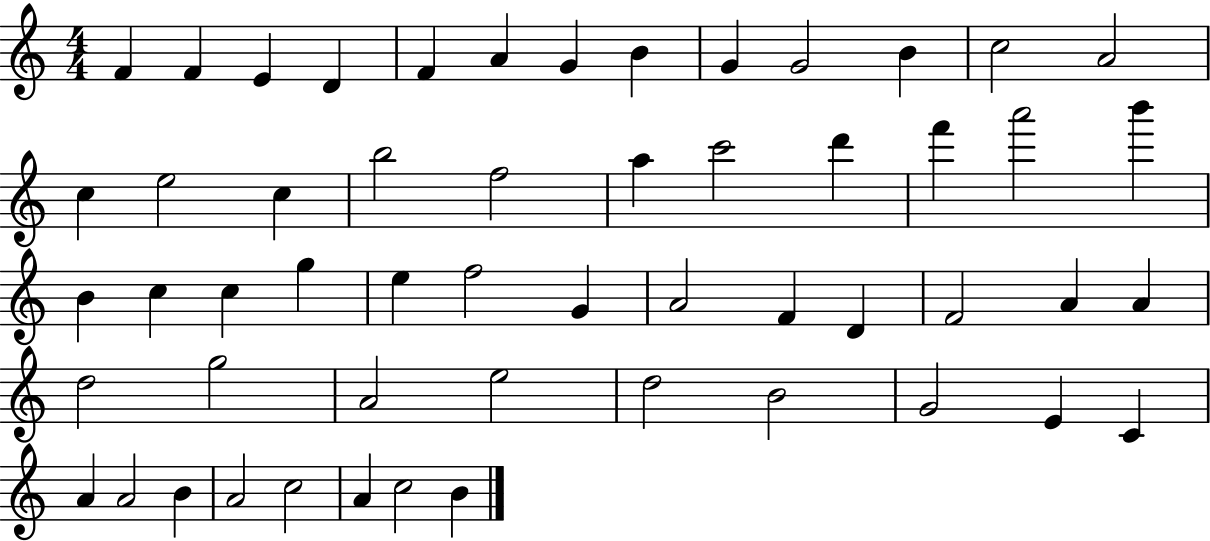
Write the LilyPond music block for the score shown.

{
  \clef treble
  \numericTimeSignature
  \time 4/4
  \key c \major
  f'4 f'4 e'4 d'4 | f'4 a'4 g'4 b'4 | g'4 g'2 b'4 | c''2 a'2 | \break c''4 e''2 c''4 | b''2 f''2 | a''4 c'''2 d'''4 | f'''4 a'''2 b'''4 | \break b'4 c''4 c''4 g''4 | e''4 f''2 g'4 | a'2 f'4 d'4 | f'2 a'4 a'4 | \break d''2 g''2 | a'2 e''2 | d''2 b'2 | g'2 e'4 c'4 | \break a'4 a'2 b'4 | a'2 c''2 | a'4 c''2 b'4 | \bar "|."
}